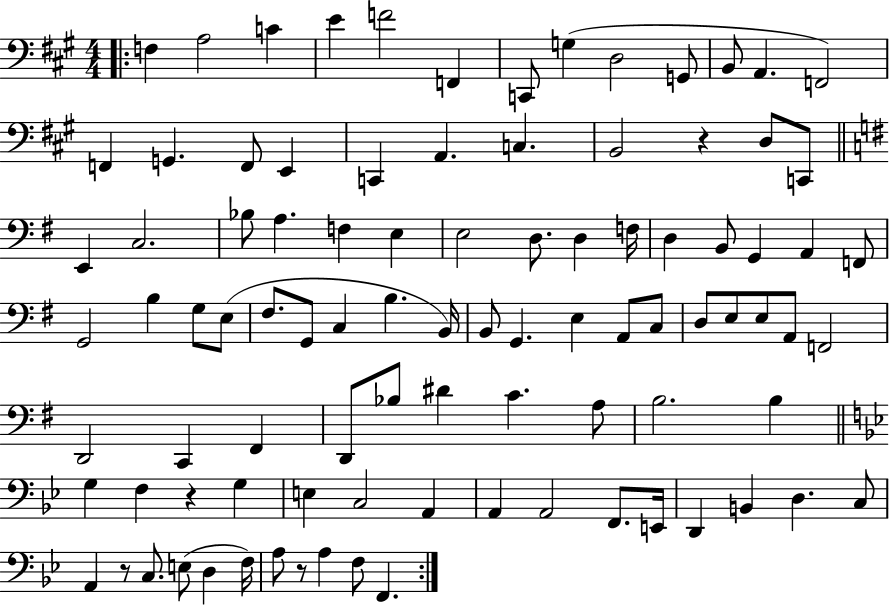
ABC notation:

X:1
T:
M:4/4
L:1/8
K:A clef=bass
|: =F,2 A,4 =C2 | E2 =F4 =F,,2 | =C,, (=G,2 D,4 =G,, | B,, A,,3 =F,,4) |
=F,,2 =G,,3 =F,, E,,2 | =C,,2 A,,3 =C,3 | B,,4 z2 D, =C,, ||
K:Em clef=bass
E,,2 C,6 | _B, A,3 =F,2 E,2 | E,4 D,3/2 D,2 =F,/2 | D,2 B,, G,,2 A,,2 =F,, |
G,,4 B,2 G, (E, | F,3/2 G,, C,2 B,3 B,,/2) | B,, G,,3 E,2 A,, C, | D, E, E, A,, =F,,4 |
D,,4 C,,2 F,,2 | D,, _B, ^D2 C3 A, | B,6 B,2 ||
K:Bb clef=bass
G,2 F,2 z2 G,2 | =E,2 C,4 A,,2 | A,,2 A,,4 F,,3/2 =E,,/2 | D,,2 =B,,2 D,3 C, |
A,,2 z C,3/2 (=E, D,2 F,/2) | A, z A,2 F, F,,3 :|